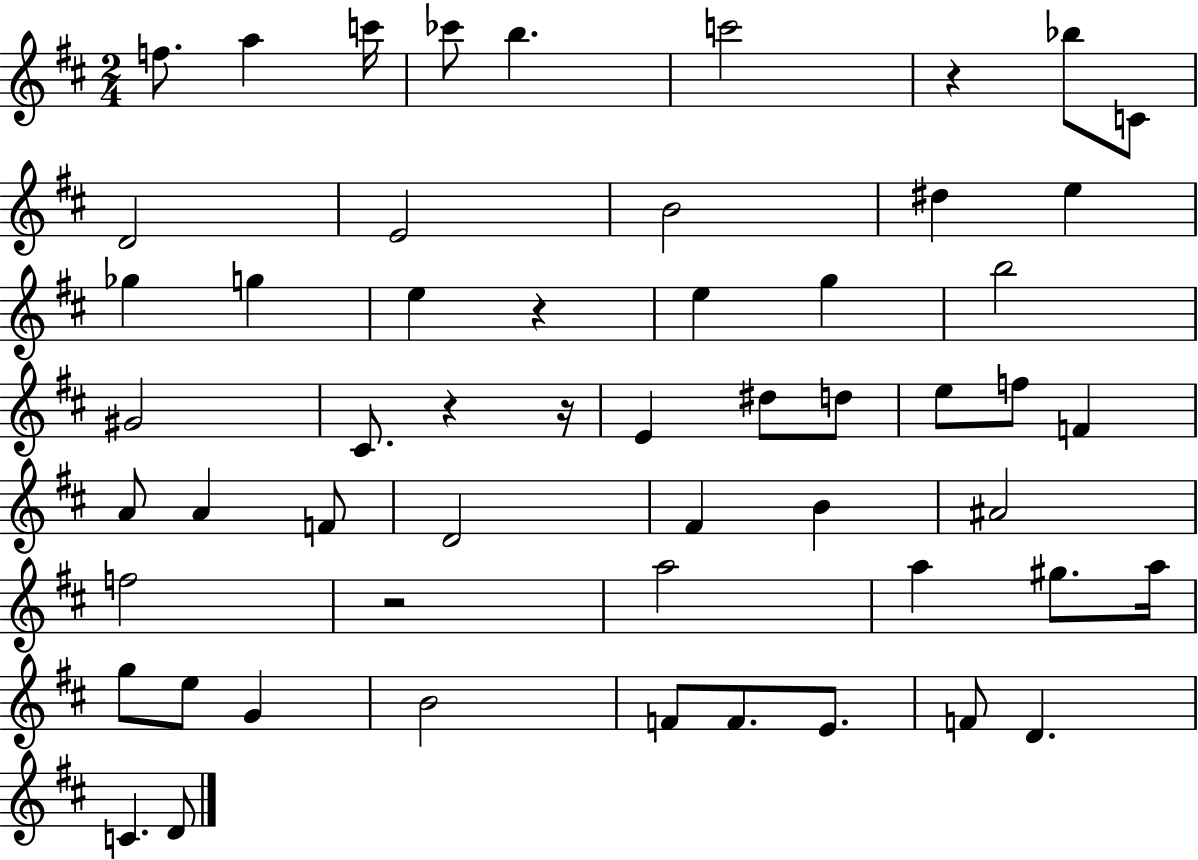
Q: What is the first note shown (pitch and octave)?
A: F5